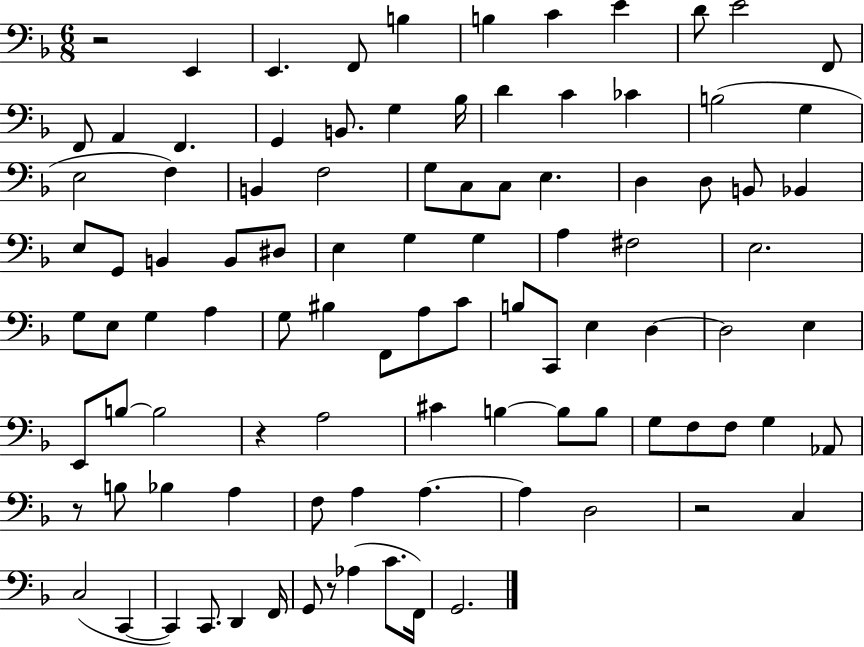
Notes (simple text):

R/h E2/q E2/q. F2/e B3/q B3/q C4/q E4/q D4/e E4/h F2/e F2/e A2/q F2/q. G2/q B2/e. G3/q Bb3/s D4/q C4/q Cb4/q B3/h G3/q E3/h F3/q B2/q F3/h G3/e C3/e C3/e E3/q. D3/q D3/e B2/e Bb2/q E3/e G2/e B2/q B2/e D#3/e E3/q G3/q G3/q A3/q F#3/h E3/h. G3/e E3/e G3/q A3/q G3/e B#3/q F2/e A3/e C4/e B3/e C2/e E3/q D3/q D3/h E3/q E2/e B3/e B3/h R/q A3/h C#4/q B3/q B3/e B3/e G3/e F3/e F3/e G3/q Ab2/e R/e B3/e Bb3/q A3/q F3/e A3/q A3/q. A3/q D3/h R/h C3/q C3/h C2/q C2/q C2/e. D2/q F2/s G2/e R/e Ab3/q C4/e. F2/s G2/h.